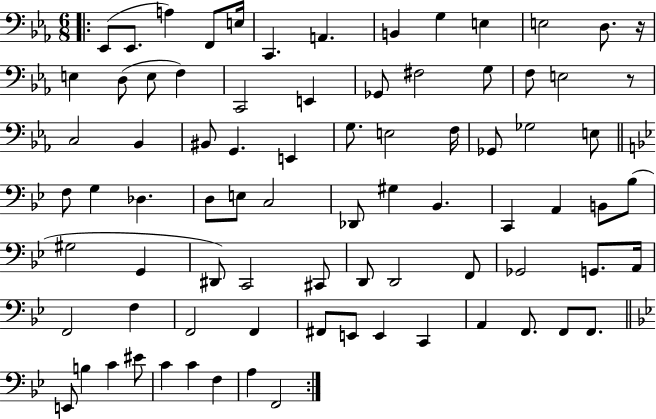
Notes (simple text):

Eb2/e Eb2/e. A3/q F2/e E3/s C2/q. A2/q. B2/q G3/q E3/q E3/h D3/e. R/s E3/q D3/e E3/e F3/q C2/h E2/q Gb2/e F#3/h G3/e F3/e E3/h R/e C3/h Bb2/q B#2/e G2/q. E2/q G3/e. E3/h F3/s Gb2/e Gb3/h E3/e F3/e G3/q Db3/q. D3/e E3/e C3/h Db2/e G#3/q Bb2/q. C2/q A2/q B2/e Bb3/e G#3/h G2/q D#2/e C2/h C#2/e D2/e D2/h F2/e Gb2/h G2/e. A2/s F2/h F3/q F2/h F2/q F#2/e E2/e E2/q C2/q A2/q F2/e. F2/e F2/e. E2/e B3/q C4/q E#4/e C4/q C4/q F3/q A3/q F2/h